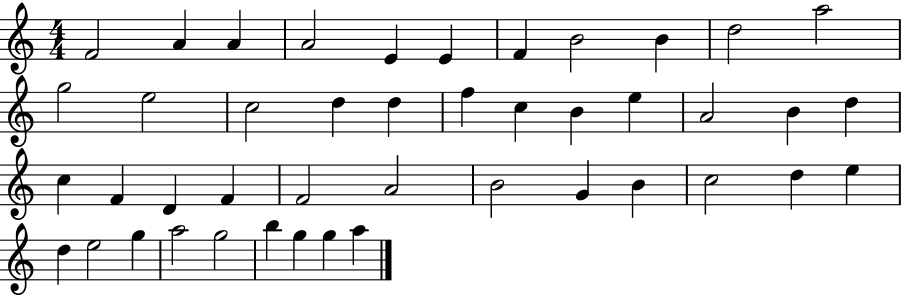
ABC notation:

X:1
T:
M:4/4
L:1/8
K:C
F4 A2 A2 | A4 E2 E2 | F2 B4 B2 | d4 a4 |
g4 e4 | c4 d2 d2 | f2 c2 B2 e2 | A4 B2 d2 |
c2 F2 D2 F2 | F4 A4 | B4 G2 B2 | c4 d2 e2 |
d2 e4 g2 | a4 g4 | b2 g2 g2 a2 |]